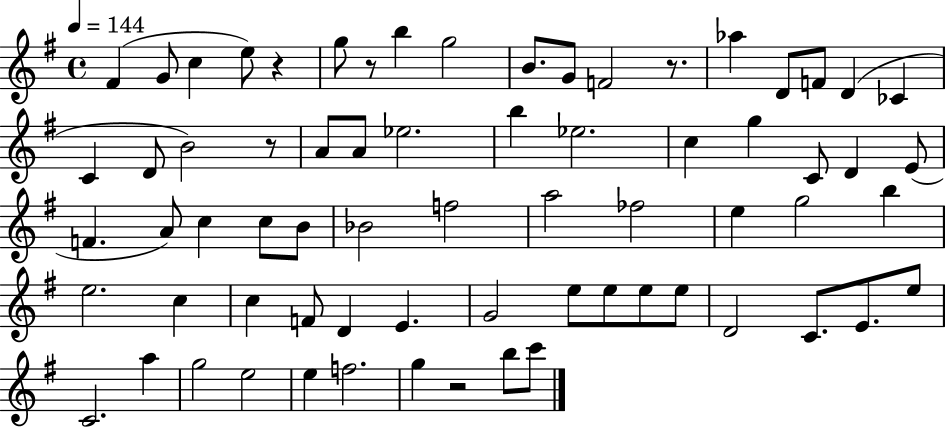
{
  \clef treble
  \time 4/4
  \defaultTimeSignature
  \key g \major
  \tempo 4 = 144
  fis'4( g'8 c''4 e''8) r4 | g''8 r8 b''4 g''2 | b'8. g'8 f'2 r8. | aes''4 d'8 f'8 d'4( ces'4 | \break c'4 d'8 b'2) r8 | a'8 a'8 ees''2. | b''4 ees''2. | c''4 g''4 c'8 d'4 e'8( | \break f'4. a'8) c''4 c''8 b'8 | bes'2 f''2 | a''2 fes''2 | e''4 g''2 b''4 | \break e''2. c''4 | c''4 f'8 d'4 e'4. | g'2 e''8 e''8 e''8 e''8 | d'2 c'8. e'8. e''8 | \break c'2. a''4 | g''2 e''2 | e''4 f''2. | g''4 r2 b''8 c'''8 | \break \bar "|."
}